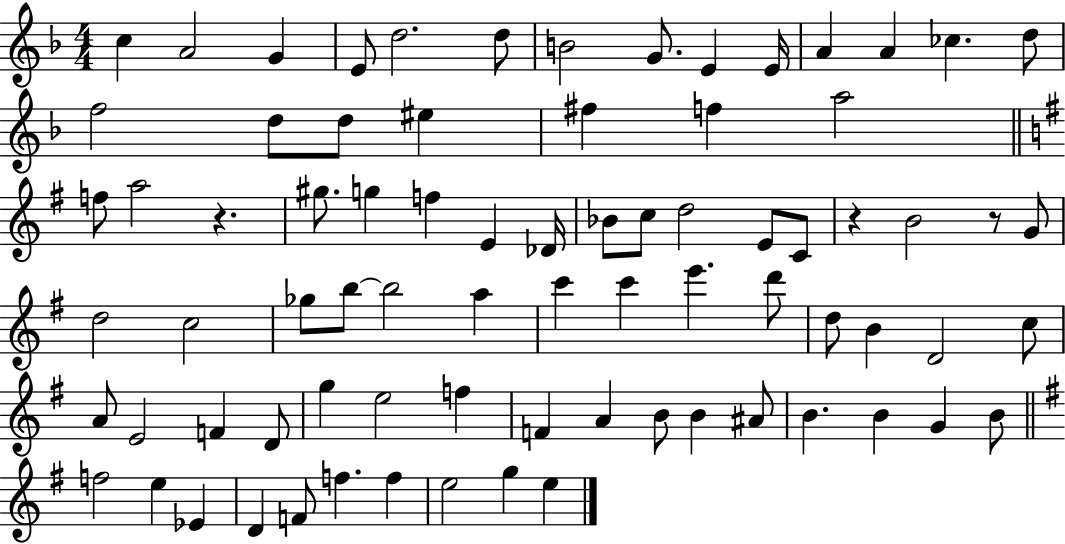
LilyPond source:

{
  \clef treble
  \numericTimeSignature
  \time 4/4
  \key f \major
  c''4 a'2 g'4 | e'8 d''2. d''8 | b'2 g'8. e'4 e'16 | a'4 a'4 ces''4. d''8 | \break f''2 d''8 d''8 eis''4 | fis''4 f''4 a''2 | \bar "||" \break \key g \major f''8 a''2 r4. | gis''8. g''4 f''4 e'4 des'16 | bes'8 c''8 d''2 e'8 c'8 | r4 b'2 r8 g'8 | \break d''2 c''2 | ges''8 b''8~ b''2 a''4 | c'''4 c'''4 e'''4. d'''8 | d''8 b'4 d'2 c''8 | \break a'8 e'2 f'4 d'8 | g''4 e''2 f''4 | f'4 a'4 b'8 b'4 ais'8 | b'4. b'4 g'4 b'8 | \break \bar "||" \break \key e \minor f''2 e''4 ees'4 | d'4 f'8 f''4. f''4 | e''2 g''4 e''4 | \bar "|."
}